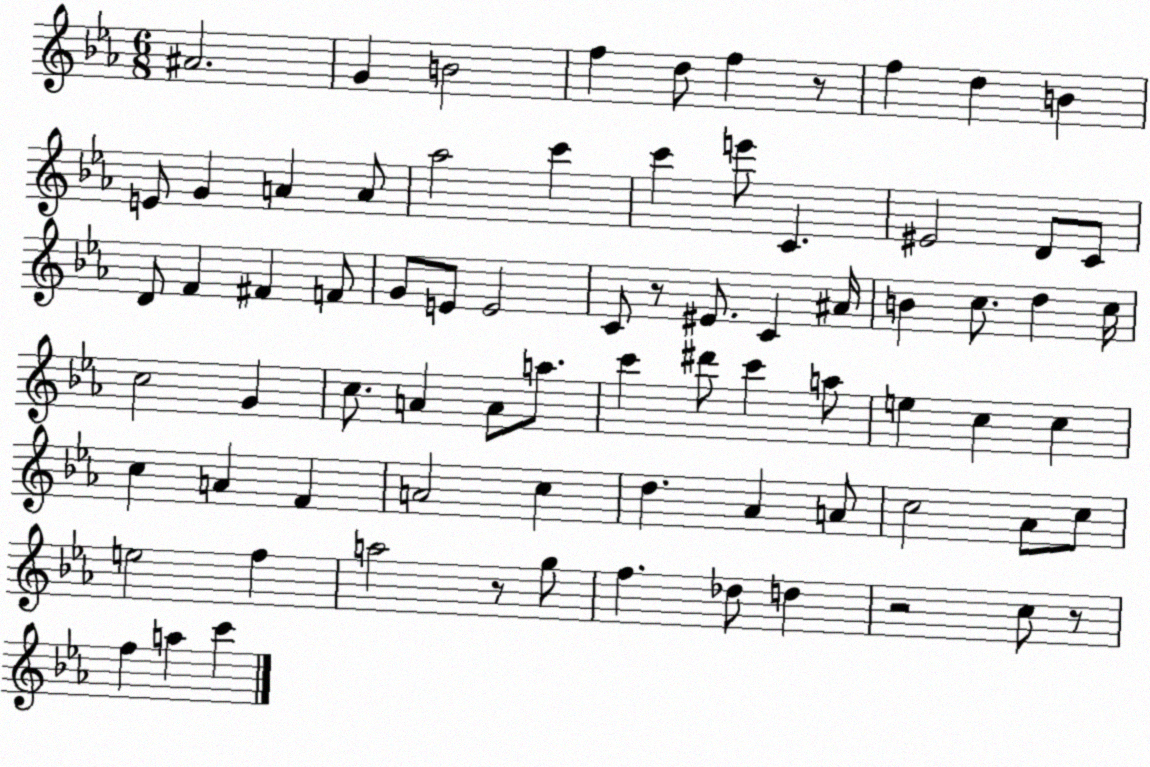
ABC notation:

X:1
T:
M:6/8
L:1/8
K:Eb
^A6 | G2 =B4 | f2 d f2 z | f2 d2 =B2 |
=E G2 =A2 =A | a4 c'2 | c'2 =e' C3 | ^E4 D C |
D F2 ^F2 =F | G =E =E4 | C z ^E3/2 C2 ^A/2 | =B2 c3/2 d2 c/2 |
c4 G2 | c3/2 =A2 =A =a3/2 | c'2 ^d' c'2 =a | =e2 c2 c2 |
c2 =A2 F2 | =A4 c2 | d3 A2 =A | c4 A c |
=e4 f2 | =a4 z g | f3 _d =d2 | z4 c z |
f2 =a2 c'2 |]